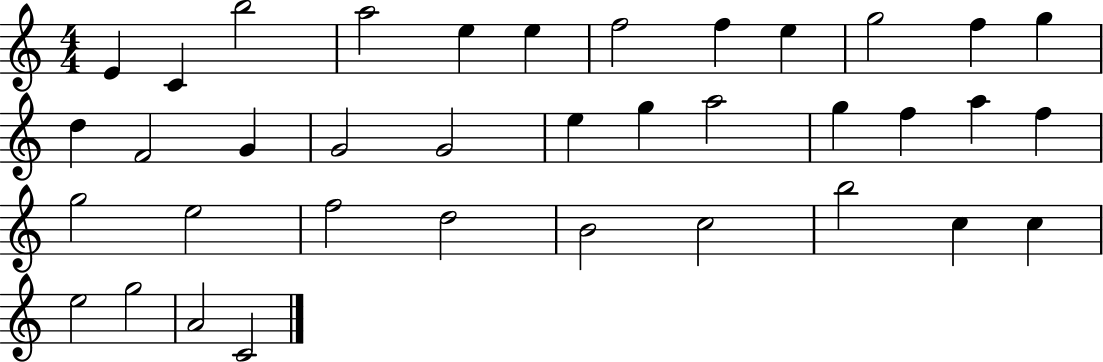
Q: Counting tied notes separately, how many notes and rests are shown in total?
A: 37